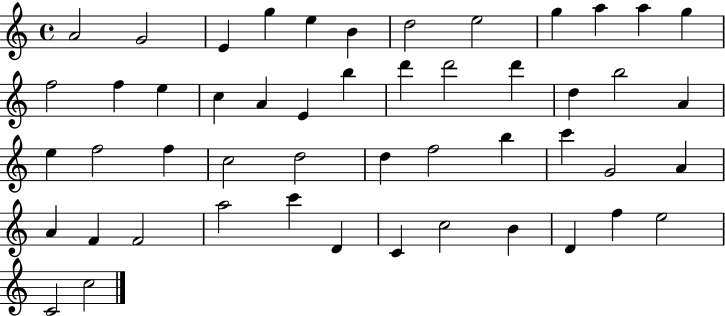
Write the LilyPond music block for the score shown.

{
  \clef treble
  \time 4/4
  \defaultTimeSignature
  \key c \major
  a'2 g'2 | e'4 g''4 e''4 b'4 | d''2 e''2 | g''4 a''4 a''4 g''4 | \break f''2 f''4 e''4 | c''4 a'4 e'4 b''4 | d'''4 d'''2 d'''4 | d''4 b''2 a'4 | \break e''4 f''2 f''4 | c''2 d''2 | d''4 f''2 b''4 | c'''4 g'2 a'4 | \break a'4 f'4 f'2 | a''2 c'''4 d'4 | c'4 c''2 b'4 | d'4 f''4 e''2 | \break c'2 c''2 | \bar "|."
}